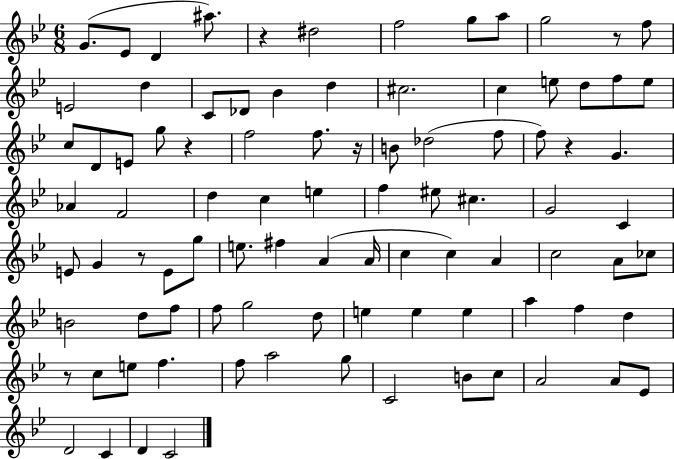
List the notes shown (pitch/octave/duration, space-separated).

G4/e. Eb4/e D4/q A#5/e. R/q D#5/h F5/h G5/e A5/e G5/h R/e F5/e E4/h D5/q C4/e Db4/e Bb4/q D5/q C#5/h. C5/q E5/e D5/e F5/e E5/e C5/e D4/e E4/e G5/e R/q F5/h F5/e. R/s B4/e Db5/h F5/e F5/e R/q G4/q. Ab4/q F4/h D5/q C5/q E5/q F5/q E#5/e C#5/q. G4/h C4/q E4/e G4/q R/e E4/e G5/e E5/e. F#5/q A4/q A4/s C5/q C5/q A4/q C5/h A4/e Cb5/e B4/h D5/e F5/e F5/e G5/h D5/e E5/q E5/q E5/q A5/q F5/q D5/q R/e C5/e E5/e F5/q. F5/e A5/h G5/e C4/h B4/e C5/e A4/h A4/e Eb4/e D4/h C4/q D4/q C4/h